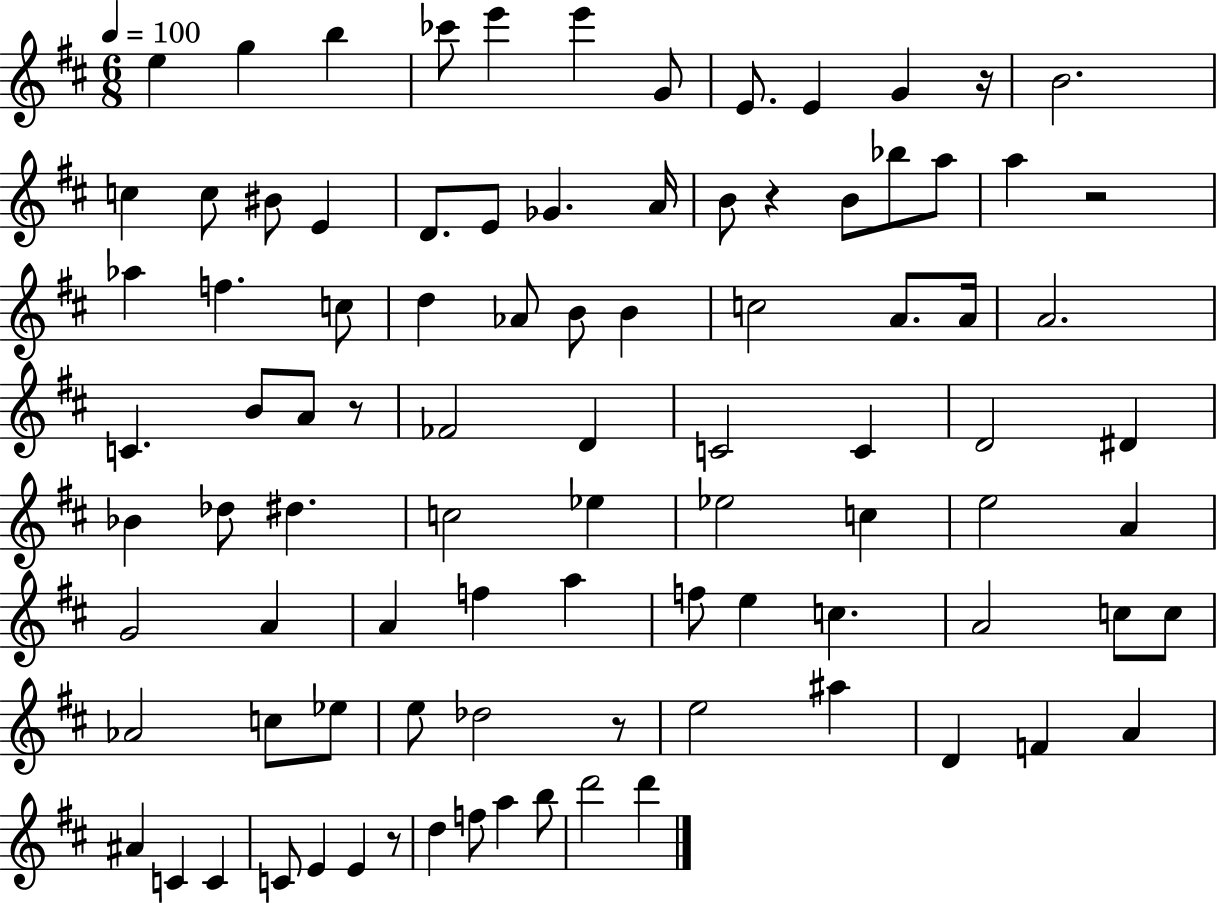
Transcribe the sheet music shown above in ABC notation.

X:1
T:
M:6/8
L:1/8
Q:1/4=100
K:D
e2 g2 b2 | _c' e'2 e'2 G | E3/2 E2 G2 z/2 | B6 |
=c2 =c ^B E2 | D3/2 E _G3 A/2 | B z2 B _b a | a2 z4 |
_a2 =f3 =c | d2 _A B B2 | =c4 A3/2 A/2 | A6 |
=C3 B A z | _F4 D2 | =C4 =C2 | D4 ^D2 |
_B2 _d ^d3 | =c4 _e2 | _e4 =c2 | e4 A2 |
G4 A2 | A2 =f2 a2 | =f e2 =c3 | A4 =c =c |
_A4 =c _e | e _d4 z | e4 ^a2 | D2 =F2 A2 |
^A2 =C2 =C2 | =C E2 E2 z | d2 =f a2 b | d'4 d'2 |]